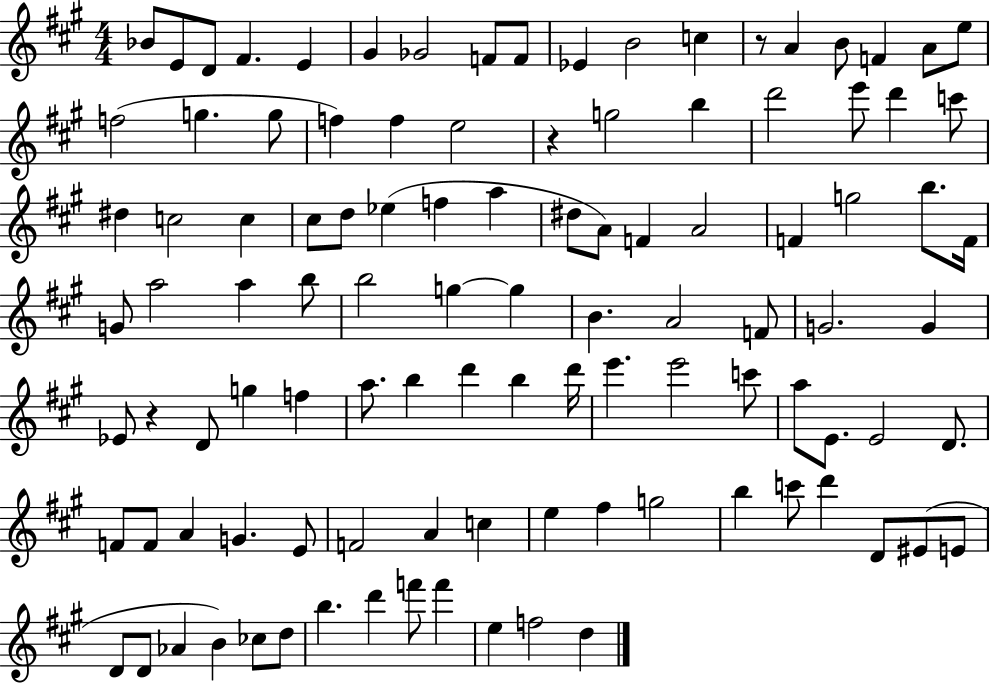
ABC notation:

X:1
T:
M:4/4
L:1/8
K:A
_B E D F3 E2 | G2 _G4 =F =F | _E2 B4 =c2 | z A2 B =F2 A e |
(=f4 =g3 =g | =f2) =f2 e4 | z2 =g4 b2 | d'4 e' d'2 =c' |
^d2 =c4 =c2 | c d (_e2 =f2 a2 | ^d A) =F2 A4 | =F2 =g4 b3/2 =F/2 |
=G a4 a2 b | b4 =g2- =g2 | B3 A4 =F | =G6 =G2 |
_E z2 D =g2 =f2 | a3/2 b2 d'2 b2 d'/2 | e'3 e'4 =c' | a E3/2 E4 D3/2 |
=F =F A2 =G3 E | =F4 A2 =c2 | e2 f2 =g4 | b2 =c' d'2 D (^E =E |
D D _A2 B2) _c d | b3 d'2 =f' =f'2 | e2 =f4 d2 |]